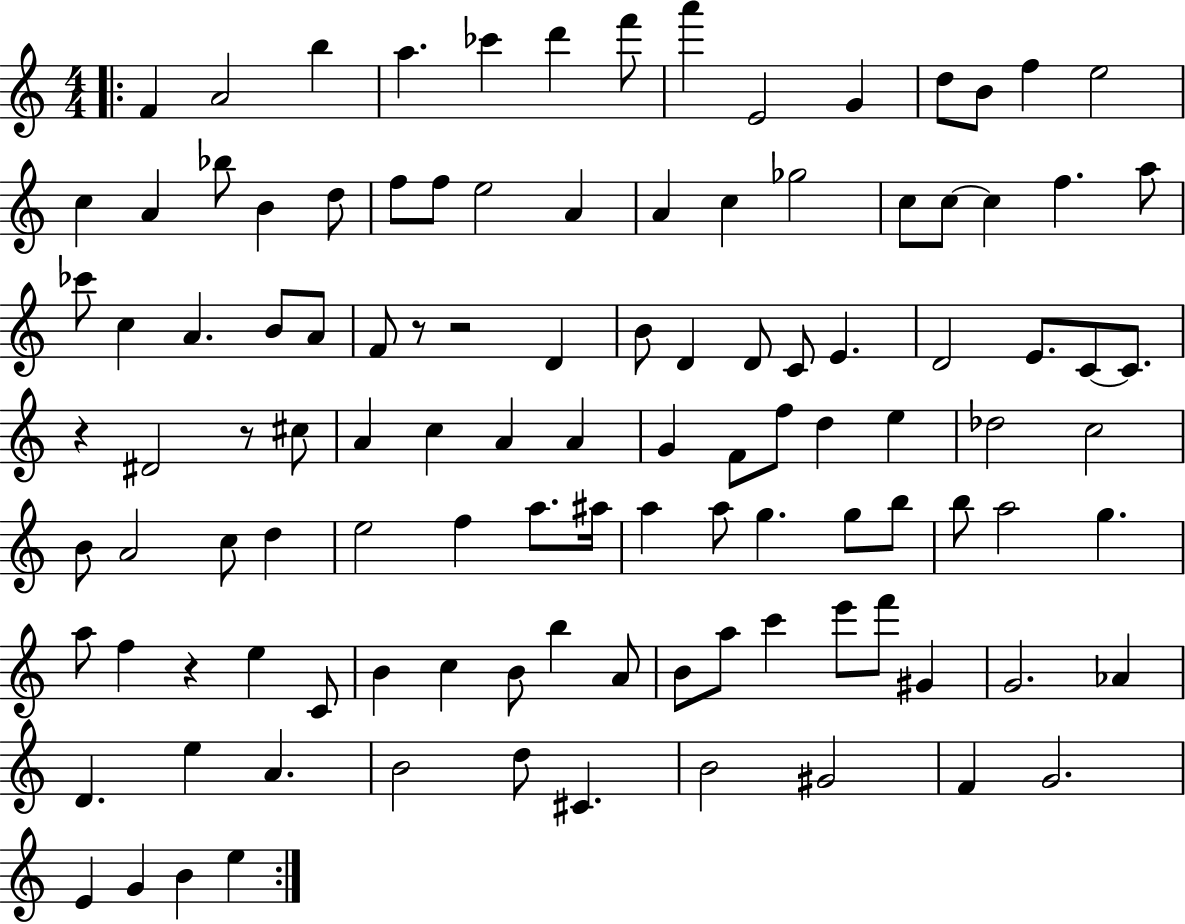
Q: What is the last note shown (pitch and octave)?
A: E5